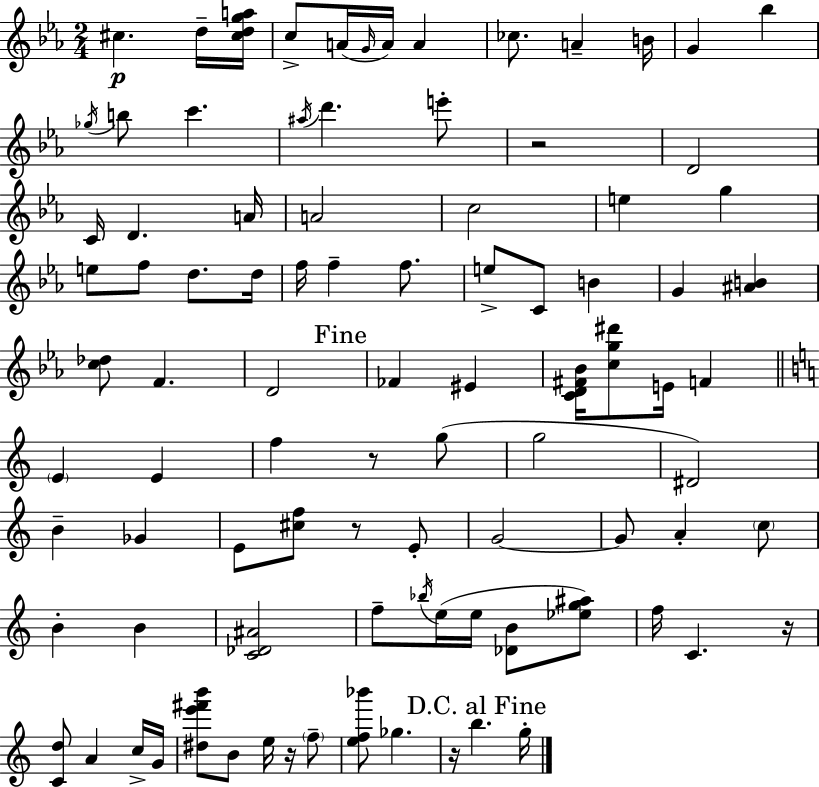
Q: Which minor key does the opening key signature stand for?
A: C minor